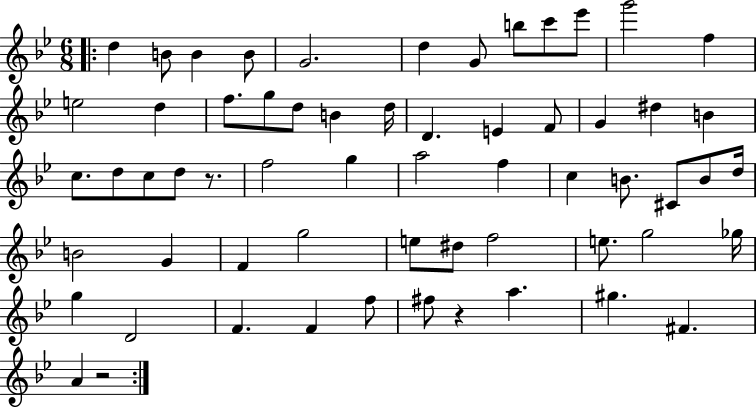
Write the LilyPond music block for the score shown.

{
  \clef treble
  \numericTimeSignature
  \time 6/8
  \key bes \major
  \repeat volta 2 { \bar ".|:" d''4 b'8 b'4 b'8 | g'2. | d''4 g'8 b''8 c'''8 ees'''8 | g'''2 f''4 | \break e''2 d''4 | f''8. g''8 d''8 b'4 d''16 | d'4. e'4 f'8 | g'4 dis''4 b'4 | \break c''8. d''8 c''8 d''8 r8. | f''2 g''4 | a''2 f''4 | c''4 b'8. cis'8 b'8 d''16 | \break b'2 g'4 | f'4 g''2 | e''8 dis''8 f''2 | e''8. g''2 ges''16 | \break g''4 d'2 | f'4. f'4 f''8 | fis''8 r4 a''4. | gis''4. fis'4. | \break a'4 r2 | }
}